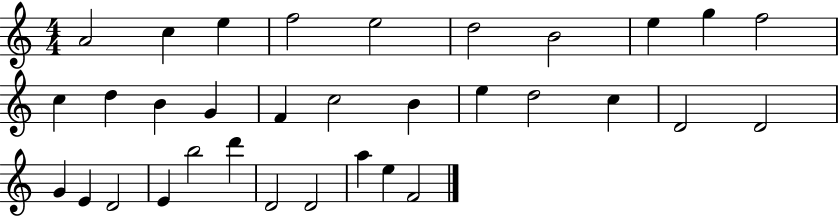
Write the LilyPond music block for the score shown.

{
  \clef treble
  \numericTimeSignature
  \time 4/4
  \key c \major
  a'2 c''4 e''4 | f''2 e''2 | d''2 b'2 | e''4 g''4 f''2 | \break c''4 d''4 b'4 g'4 | f'4 c''2 b'4 | e''4 d''2 c''4 | d'2 d'2 | \break g'4 e'4 d'2 | e'4 b''2 d'''4 | d'2 d'2 | a''4 e''4 f'2 | \break \bar "|."
}